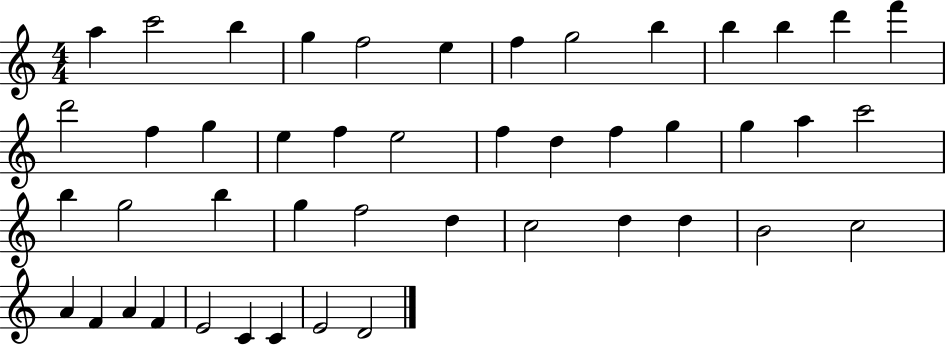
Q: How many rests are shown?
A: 0